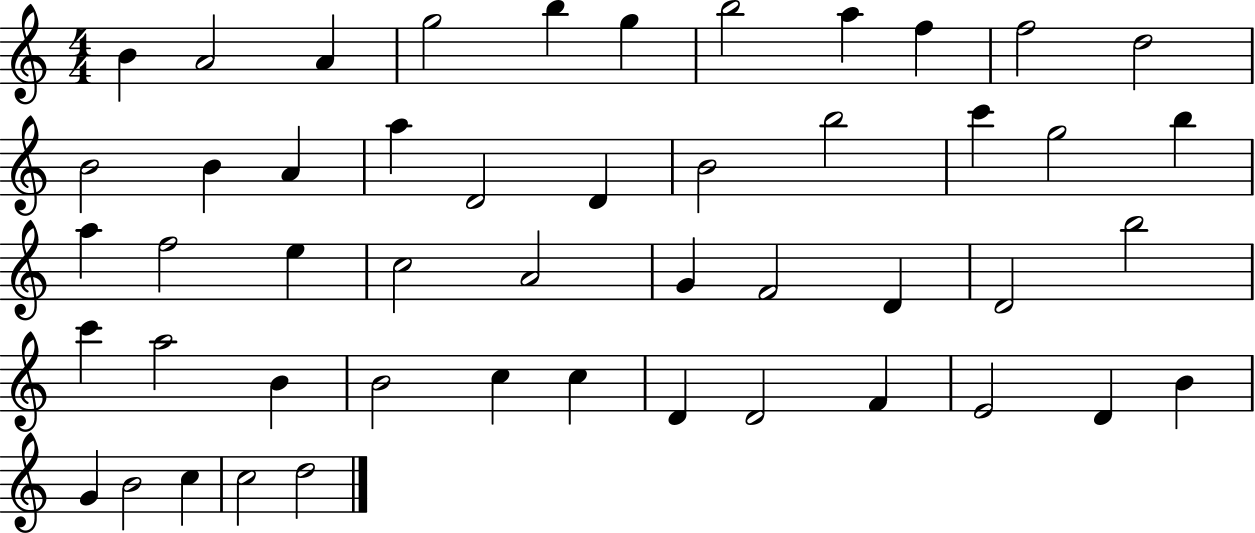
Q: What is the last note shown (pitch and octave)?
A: D5